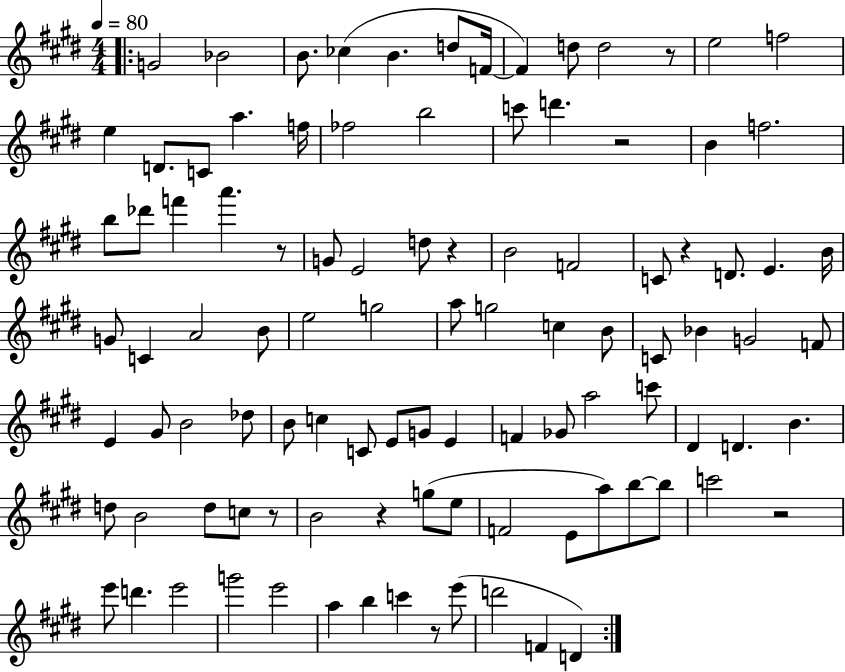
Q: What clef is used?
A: treble